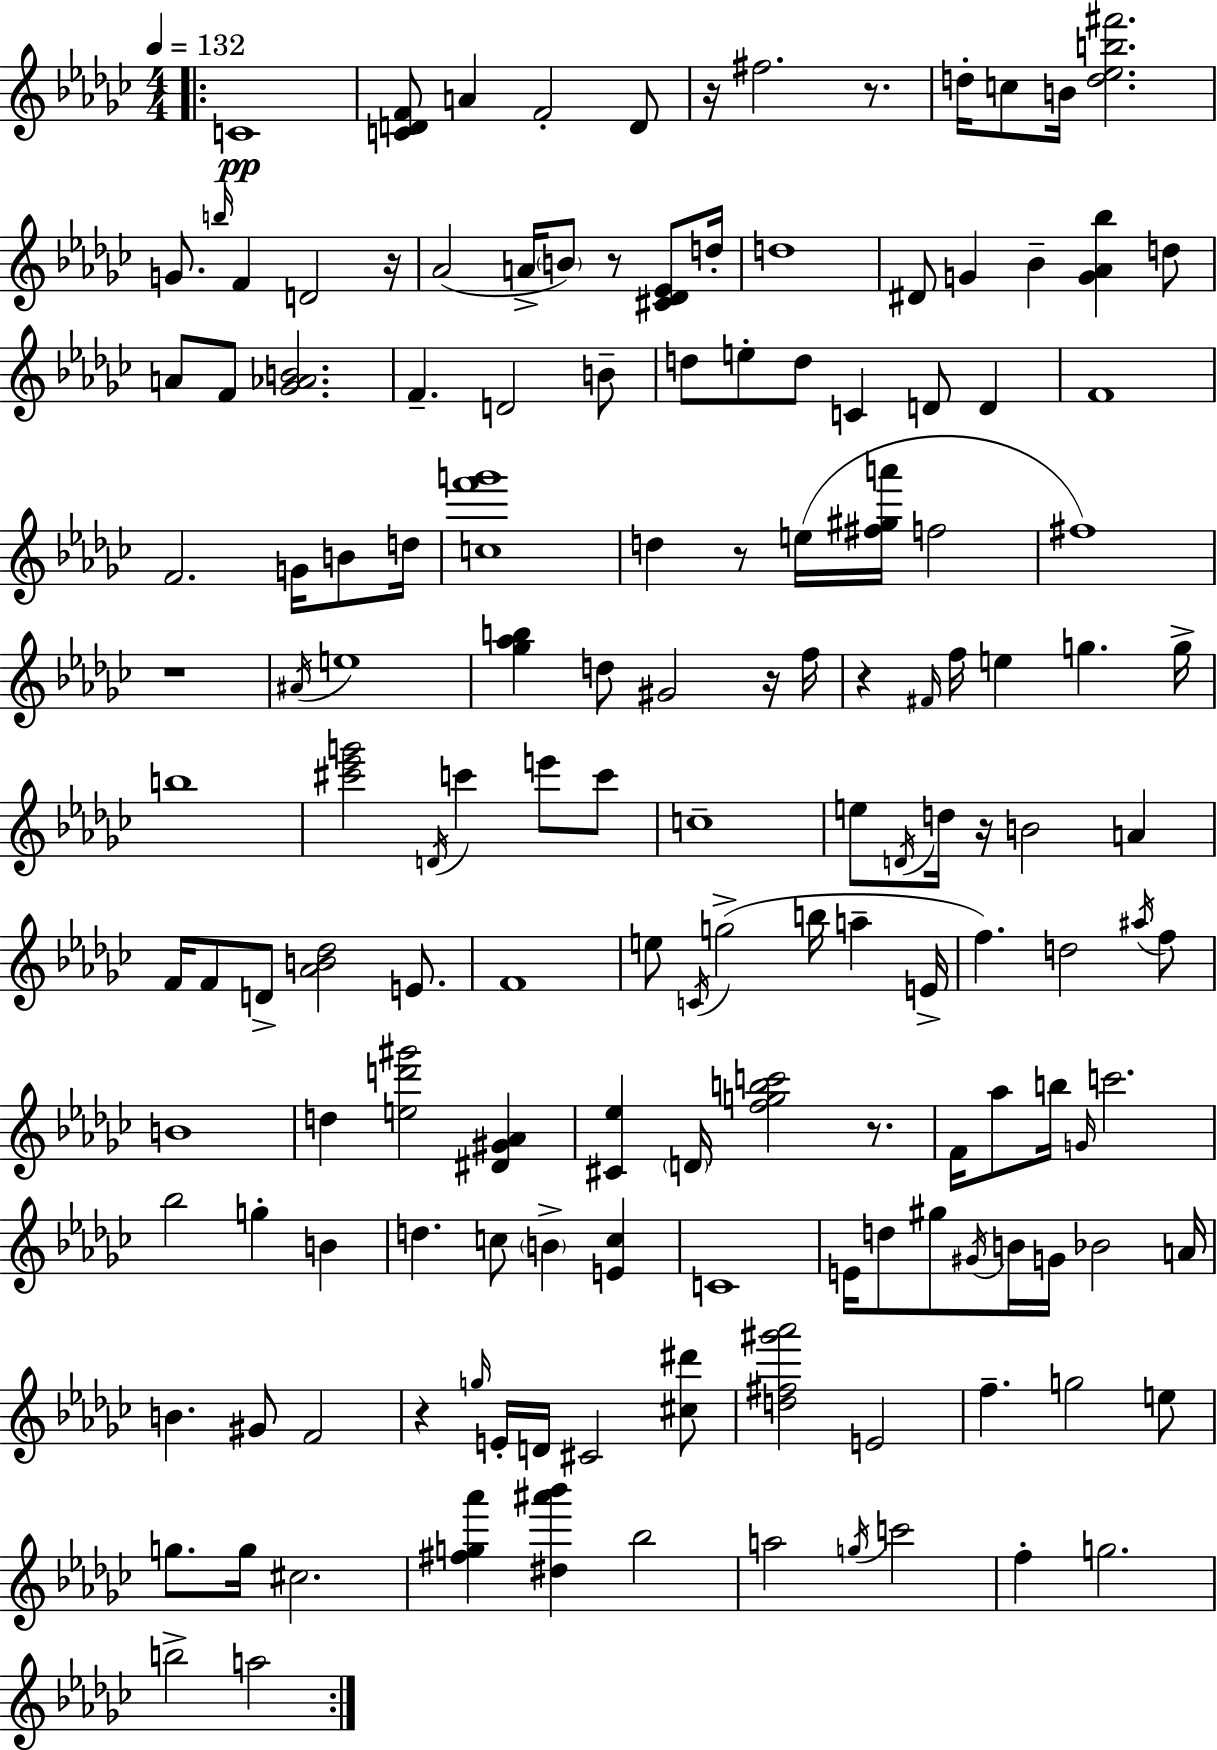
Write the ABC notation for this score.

X:1
T:
M:4/4
L:1/8
Q:1/4=132
K:Ebm
|: !pp!=C8 | [=C=DF] =A2 .F4 =D | z/2 ^f6 z3/2 | .=d/2 =c =B/2 [=de=b^f']6 |
=G3/2 {=b/2} F2 =D4 z/2 | (A4 !accent!=A/2 =B) z [^CDE] .=d/2 | =d8 | ^D =G2 !tenuto!B2 [=GAb]2 =d |
=A F [G_A=B]6 | !tenuto!F3 =D4 !tenuto!=B | =d .=e =d =C2 =D =D2 | F8 |
F6 =G/2 =B =d/2 | [=cf'=g']8 | =d2 z (=e/2 [^f^g=a']/2 =f4 | ^f8) |
z8 | {/^A/2} =e8 | [ga=b]2 =d ^G4 z/2 f/2 | z2 {^F/2} =f/2 =e2 =g3 !accent!=g/2 |
=b8 | [^c'e'=g']4 {/=D/2} =c'2 =e' =c' | !tenuto!=c8 | =e {/=D/2} =d/2 z/2 =B4 =A2 |
F/2 F !accent!=D [A=B_d]4 =E3/2 | F8 | =e {/=C/2} (!accent!=g4 =b/2 !tenuto!=a2 !accent!=E/2 | f3) =d4 {/^a/2} f |
=B8 | =d2 [=e=d'^g']4 [^D^GA]2 | [^Ce]2 =D/2 [f=g=b=c']4 z3/2 | F/2 a =b/2 {=G/2} =c'6 |
b4 .=g2 =B2 | =d3 =c !accent!=B2 [=E=c]2 | =C8 | =E/2 =d ^g {/^G/2} =B/2 =G/2 _B4 =A/2 |
=B3 ^G F4 | z2 {=g/2} .=E/2 =D/2 ^C4 [^c^d'] | [=d^f^g'a']4 =E4 | !tenuto!f3 =g4 =e |
=g3/2 =g/2 ^c6 | [^f=ga']2 [^d^a'b']2 b4 | =a4 {/=g/2} =c'4 | .f2 =g6 |
!accent!=b4 =a4 :|